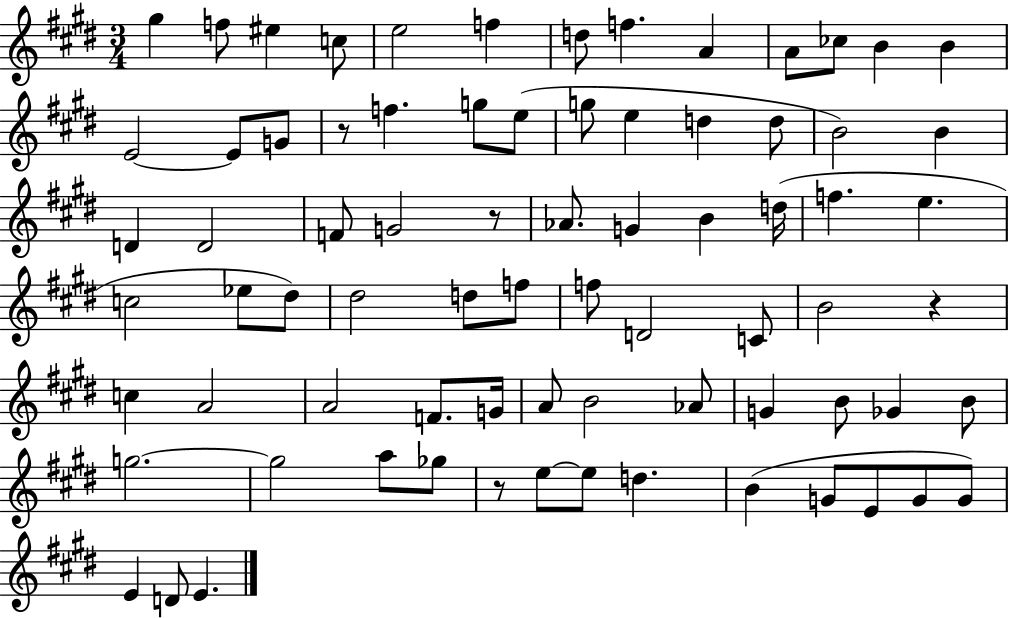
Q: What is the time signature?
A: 3/4